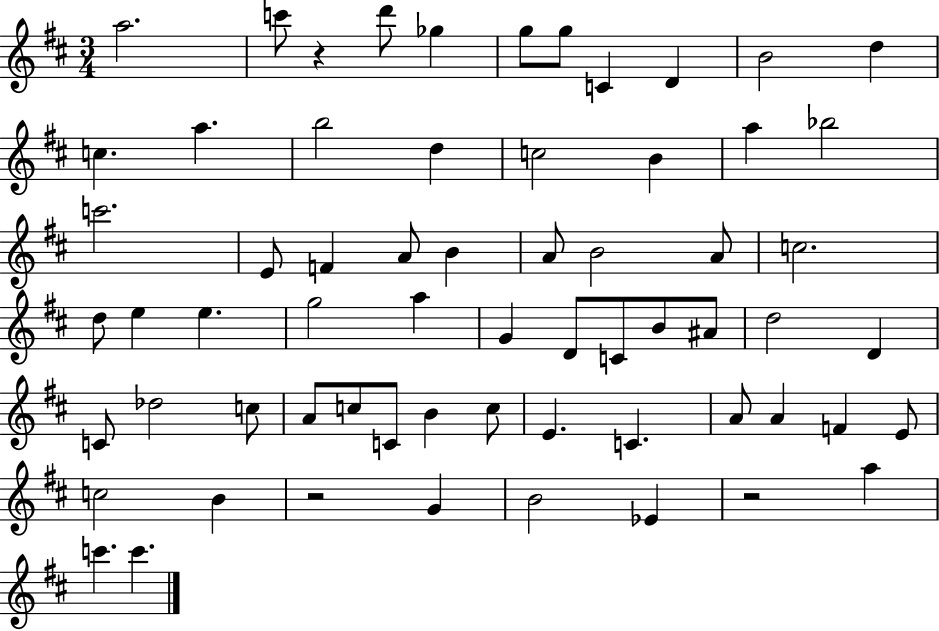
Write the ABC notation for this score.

X:1
T:
M:3/4
L:1/8
K:D
a6 | =c' z2 d' _g2 | g g =C2 D2 | B4 d2 |
=c3 a3 | b4 d2 | =c4 B2 | a2 _b4 |
=c'6 | E =F2 A B2 | A B4 A | =c6 |
d e2 e3 | g4 a2 | G2 D =C B ^A | d4 D2 |
=C _d4 =c | A =c =C B2 =c | E3 =C3 | A A2 =F2 E |
=c4 B2 | z4 G2 | B4 _E2 | z4 a2 |
=c'3 =c'3 |]